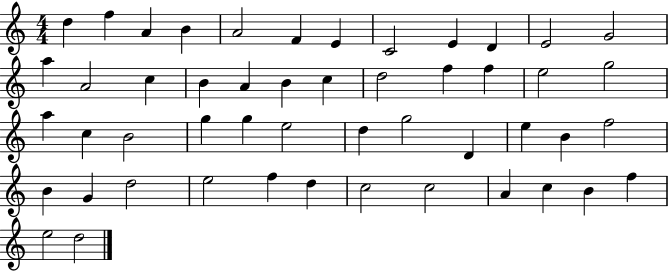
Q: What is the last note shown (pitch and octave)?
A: D5